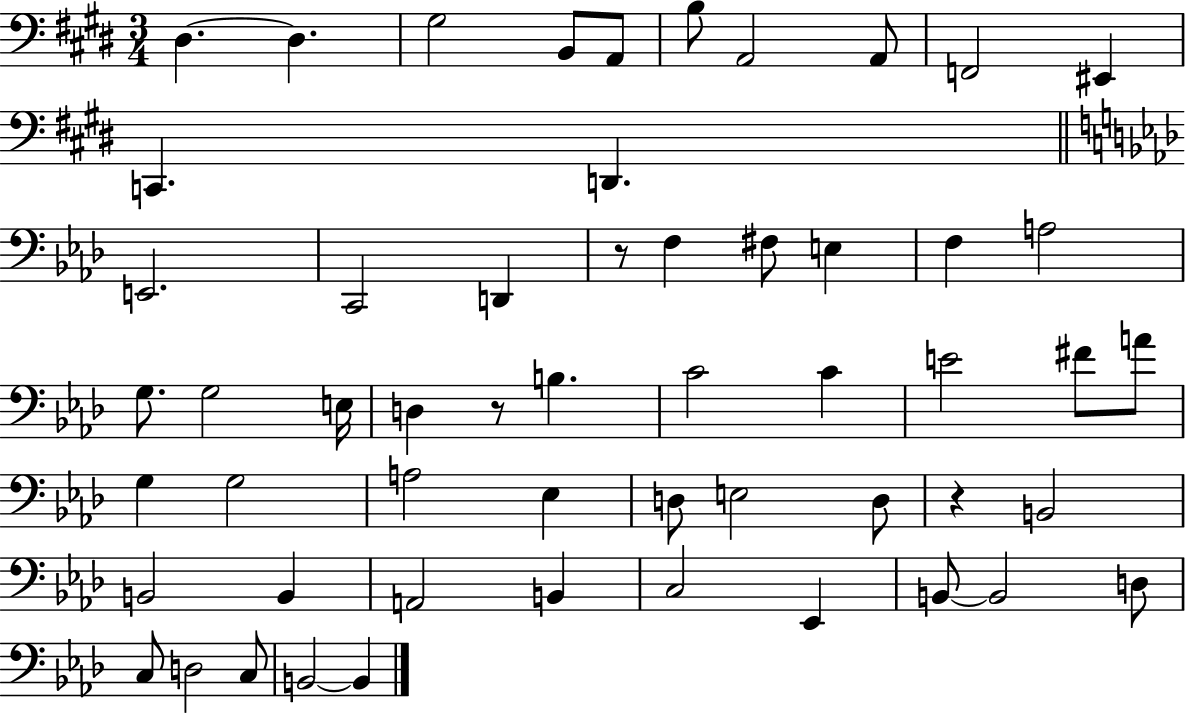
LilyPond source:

{
  \clef bass
  \numericTimeSignature
  \time 3/4
  \key e \major
  dis4.~ dis4. | gis2 b,8 a,8 | b8 a,2 a,8 | f,2 eis,4 | \break c,4. d,4. | \bar "||" \break \key aes \major e,2. | c,2 d,4 | r8 f4 fis8 e4 | f4 a2 | \break g8. g2 e16 | d4 r8 b4. | c'2 c'4 | e'2 fis'8 a'8 | \break g4 g2 | a2 ees4 | d8 e2 d8 | r4 b,2 | \break b,2 b,4 | a,2 b,4 | c2 ees,4 | b,8~ b,2 d8 | \break c8 d2 c8 | b,2~ b,4 | \bar "|."
}